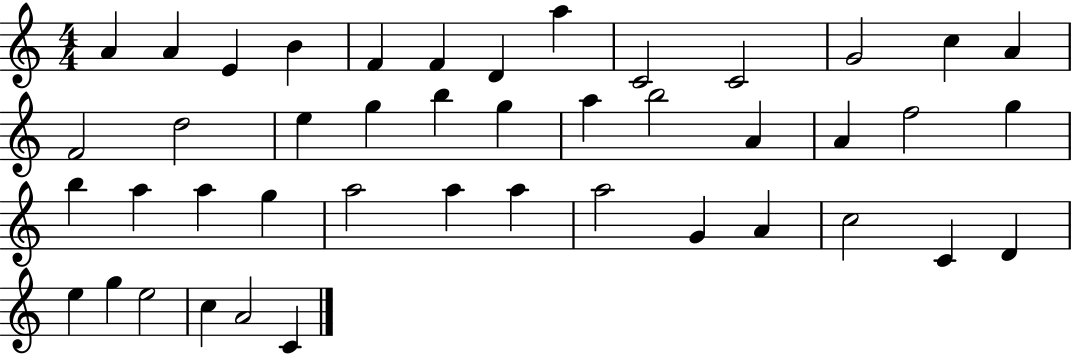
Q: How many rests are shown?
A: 0